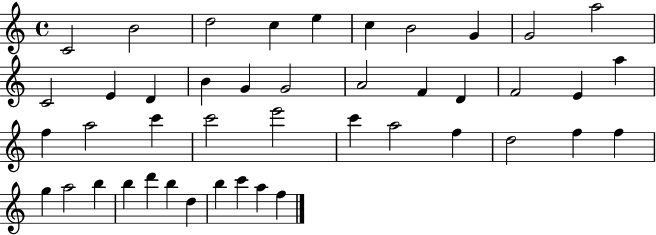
X:1
T:
M:C
L:1/8
K:C
C4 B4 | d4 c2 e2 | c2 B4 G2 | G4 a4 |
C4 E2 D2 | B2 G2 G4 | A4 F2 D2 | F4 E2 a2 |
f2 a4 c'2 | c'4 e'4 | c'2 a4 f2 | d4 f2 f2 |
g2 a4 b2 | b2 d'2 b2 d2 | b2 c'2 a2 f2 |]